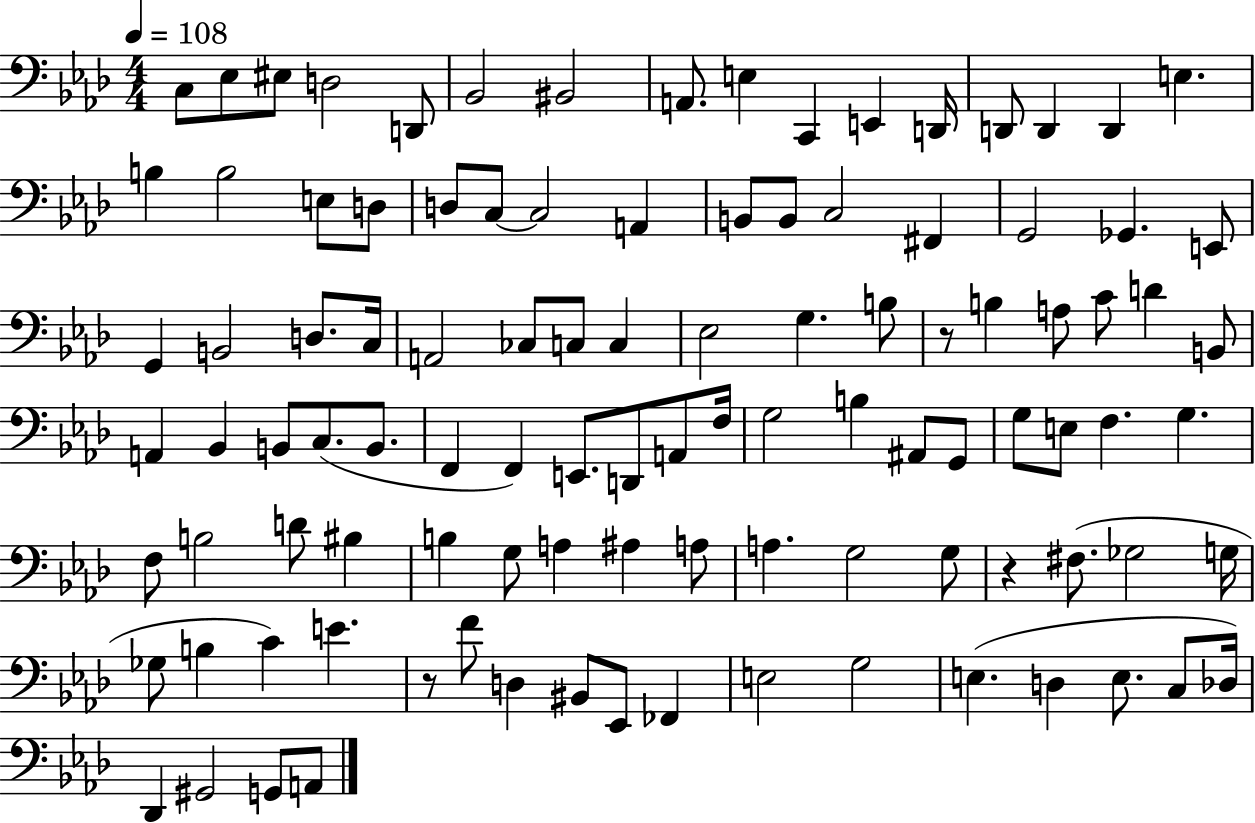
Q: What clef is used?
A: bass